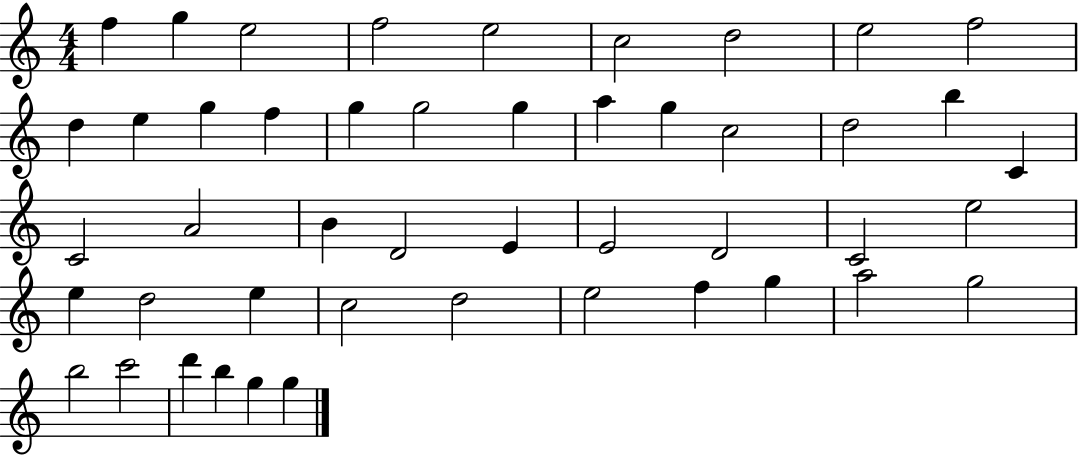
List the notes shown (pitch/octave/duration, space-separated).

F5/q G5/q E5/h F5/h E5/h C5/h D5/h E5/h F5/h D5/q E5/q G5/q F5/q G5/q G5/h G5/q A5/q G5/q C5/h D5/h B5/q C4/q C4/h A4/h B4/q D4/h E4/q E4/h D4/h C4/h E5/h E5/q D5/h E5/q C5/h D5/h E5/h F5/q G5/q A5/h G5/h B5/h C6/h D6/q B5/q G5/q G5/q